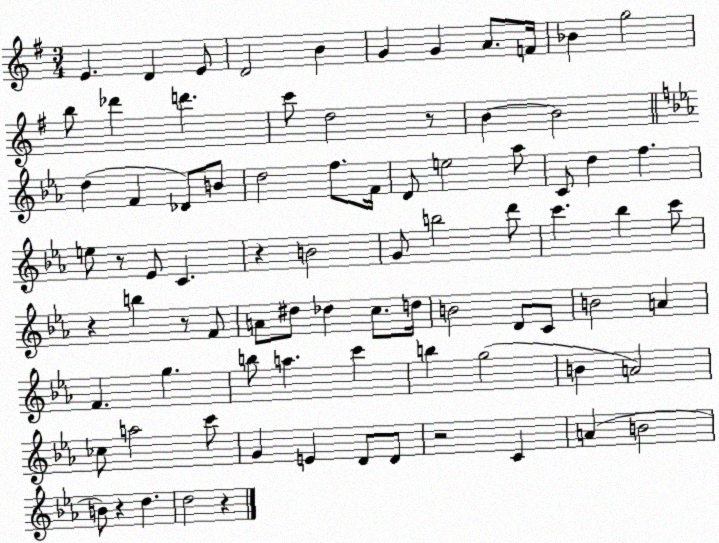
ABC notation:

X:1
T:
M:3/4
L:1/8
K:G
E3 D2 E | D4 B2 | G2 G2 A3/2 =F/2 | _B2 g4 |
b _d'2 =d'3 | c' d4 z | B2- B4 ||
K:Eb
(d2 F2 _D) =B | d4 f3/2 F/2 | D =e4 a | C d2 f3 |
=e z _E C3 | z2 =B4 | G =b4 d' | c'3 b2 c' |
z2 =b2 z F | =A ^d _d2 c3/2 =d/2 | =B4 D C | =B4 =A2 |
F3 g3 | =b =a3 c'2 | =b2 (g4 | =B2 =A4) |
_c =a4 =c' | G2 =E2 D D | z4 C2 | (=A2 =B4 |
=B) z2 d3 | d4 z2 |]